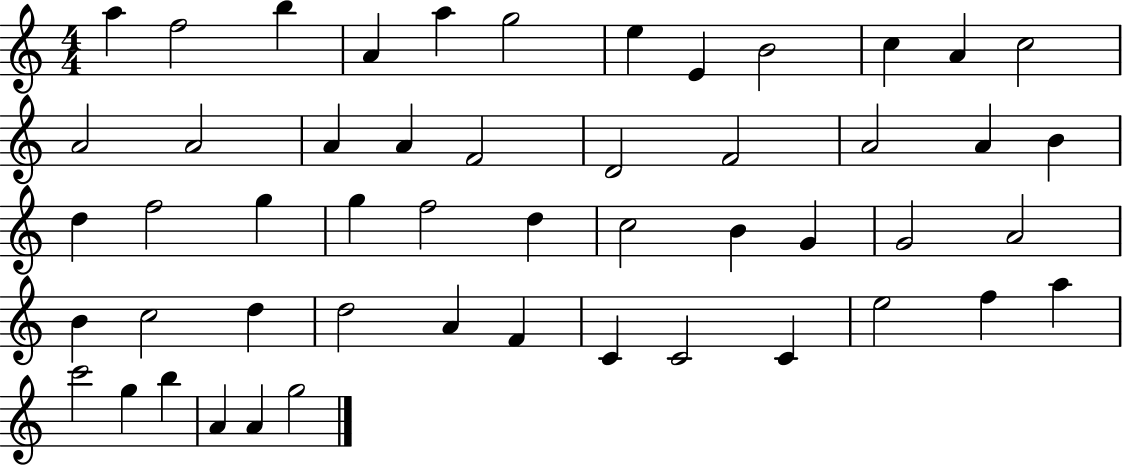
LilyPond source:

{
  \clef treble
  \numericTimeSignature
  \time 4/4
  \key c \major
  a''4 f''2 b''4 | a'4 a''4 g''2 | e''4 e'4 b'2 | c''4 a'4 c''2 | \break a'2 a'2 | a'4 a'4 f'2 | d'2 f'2 | a'2 a'4 b'4 | \break d''4 f''2 g''4 | g''4 f''2 d''4 | c''2 b'4 g'4 | g'2 a'2 | \break b'4 c''2 d''4 | d''2 a'4 f'4 | c'4 c'2 c'4 | e''2 f''4 a''4 | \break c'''2 g''4 b''4 | a'4 a'4 g''2 | \bar "|."
}